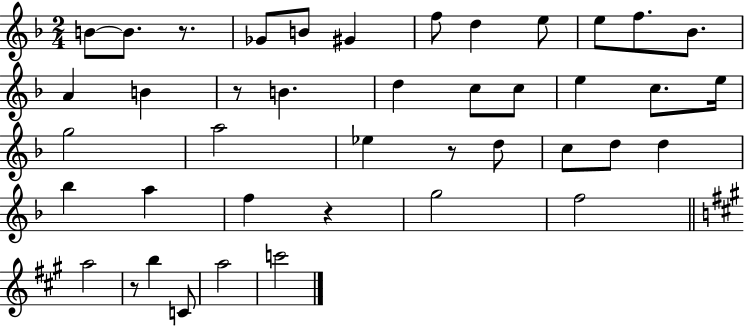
B4/e B4/e. R/e. Gb4/e B4/e G#4/q F5/e D5/q E5/e E5/e F5/e. Bb4/e. A4/q B4/q R/e B4/q. D5/q C5/e C5/e E5/q C5/e. E5/s G5/h A5/h Eb5/q R/e D5/e C5/e D5/e D5/q Bb5/q A5/q F5/q R/q G5/h F5/h A5/h R/e B5/q C4/e A5/h C6/h